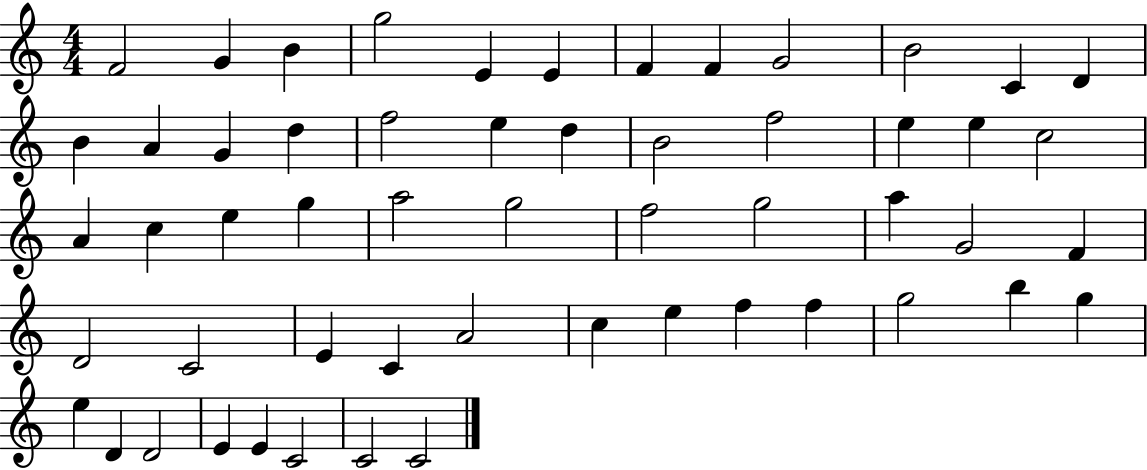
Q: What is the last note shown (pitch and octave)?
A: C4